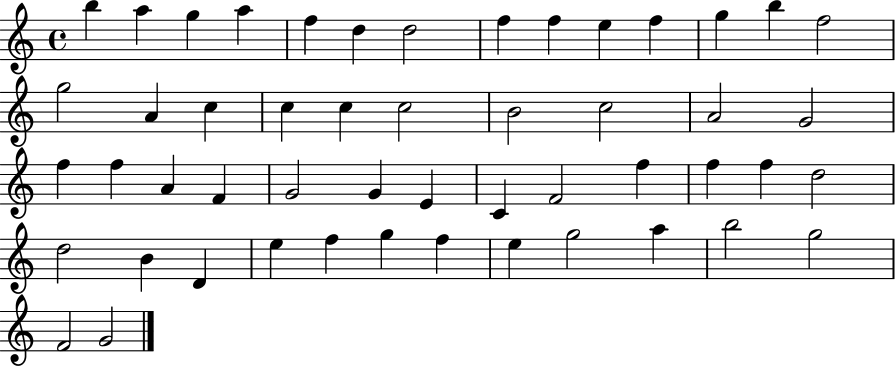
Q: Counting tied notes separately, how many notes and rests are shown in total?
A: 51